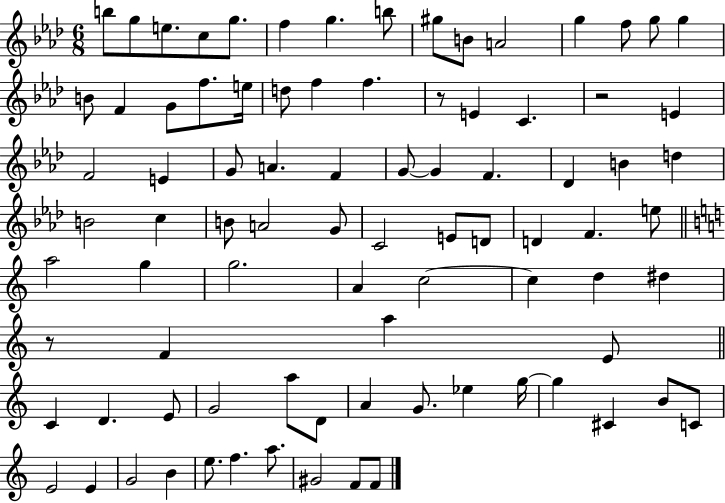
X:1
T:
M:6/8
L:1/8
K:Ab
=b g =e3/2 c g3/2 | f2 g3 =b | ^g =B =A4 | g2 f g g2 |
=B F2 G f3/2 =e/2 | =d f2 f3 | z =E2 C3 | z4 =E2 |
F4 =E2 | G =A3 F2 | G- G2 F3 | D2 =B2 =d2 |
=B4 c2 | =B =A4 G | C4 =E =D | =D2 F3 =e ||
K:C
a4 g2 | g6 | A2 c4- | c2 d2 ^d2 |
z F2 a2 E ||
K:C
C2 D3 E | G4 a D | A2 G3/2 _e2 g/2- | g2 ^C2 B =C |
E4 E2 | G4 B2 | e3/2 f3 a3/2 | ^G4 F F |]